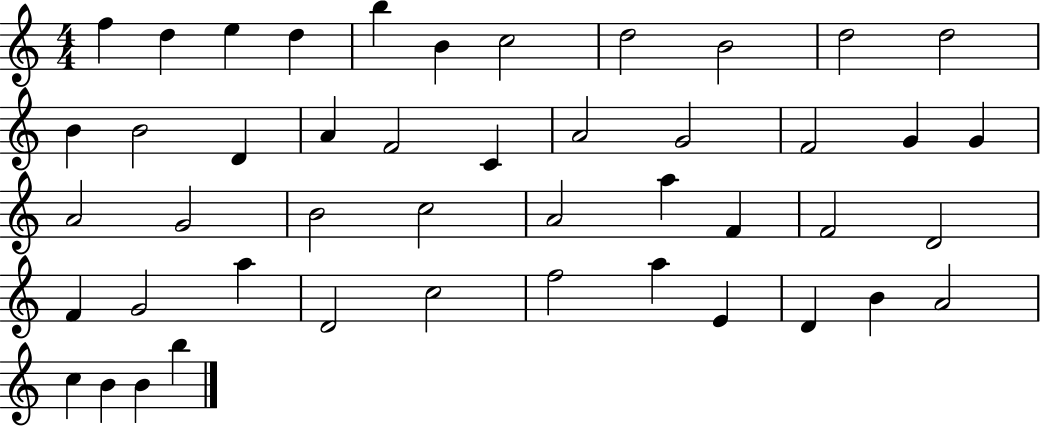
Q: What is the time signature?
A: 4/4